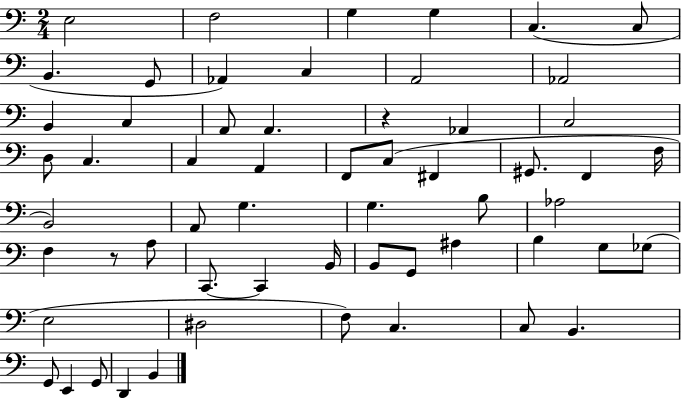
{
  \clef bass
  \numericTimeSignature
  \time 2/4
  \key c \major
  e2 | f2 | g4 g4 | c4.( c8 | \break b,4. g,8 | aes,4) c4 | a,2 | aes,2 | \break b,4 c4 | a,8 a,4. | r4 aes,4 | c2 | \break d8 c4. | c4 a,4 | f,8 c8( fis,4 | gis,8. f,4 f16 | \break b,2) | a,8 g4. | g4. b8 | aes2 | \break f4 r8 a8 | c,8.~ c,4 b,16 | b,8 g,8 ais4 | b4 g8 ges8( | \break e2 | dis2 | f8) c4. | c8 b,4. | \break g,8 e,4 g,8 | d,4 b,4 | \bar "|."
}